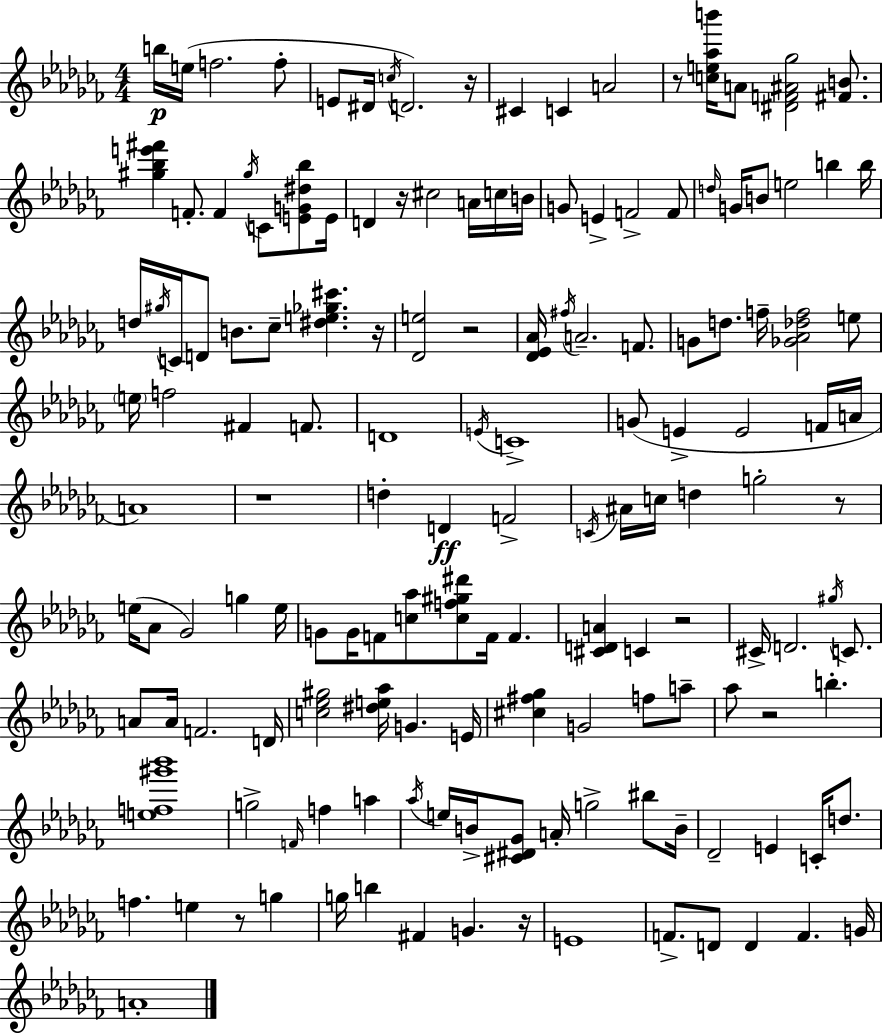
{
  \clef treble
  \numericTimeSignature
  \time 4/4
  \key aes \minor
  b''16\p e''16( f''2. f''8-. | e'8 dis'16 \acciaccatura { c''16 }) d'2. r16 | cis'4 c'4 a'2 | r8 <c'' e'' aes'' b'''>16 a'8 <dis' f' ais' ges''>2 <fis' b'>8. | \break <gis'' bes'' e''' fis'''>4 f'8.-. f'4 \acciaccatura { gis''16 } c'8 <e' g' dis'' bes''>8 e'16 | d'4 r16 cis''2 a'16 c''16 b'16 | g'8 e'4-> f'2-> f'8 | \grace { d''16 } g'16 b'8 e''2 b''4 b''16 | \break d''16 \acciaccatura { gis''16 } c'16 d'8 b'8. ces''8-- <dis'' e'' ges'' cis'''>4. r16 | <des' e''>2 r2 | <des' ees' aes'>16 \acciaccatura { fis''16 } a'2.-- f'8. | g'8 d''8. f''16-- <ges' aes' des'' f''>2 e''8 | \break \parenthesize e''16 f''2 fis'4 f'8. | d'1 | \acciaccatura { e'16 } c'1-> | g'8( e'4-> e'2 f'16 a'16 | \break a'1) | r1 | d''4-. d'4\ff f'2-> | \acciaccatura { c'16 } ais'16 c''16 d''4 g''2-. r8 | \break e''16( aes'8 ges'2) g''4 e''16 | g'8 g'16 f'8 <c'' aes''>8 <c'' f'' gis'' dis'''>8 f'16 f'4. | <cis' d' a'>4 c'4 r2 | cis'16-> d'2. \acciaccatura { gis''16 } c'8. | \break a'8 a'16 f'2. d'16 | <c'' ees'' gis''>2 <dis'' e'' aes''>16 g'4. e'16 | <cis'' fis'' ges''>4 g'2 f''8 a''8-- | aes''8 r2 b''4.-. | \break <e'' f'' gis''' bes'''>1 | g''2-> \grace { f'16 } f''4 a''4 | \acciaccatura { aes''16 } e''16 b'16-> <cis' dis' ges'>8 a'16-. g''2-> bis''8 b'16-- | des'2-- e'4 c'16-. d''8. | \break f''4. e''4 r8 g''4 | g''16 b''4 fis'4 g'4. r16 | e'1 | f'8.-> d'8 d'4 f'4. g'16 | \break a'1-. | \bar "|."
}